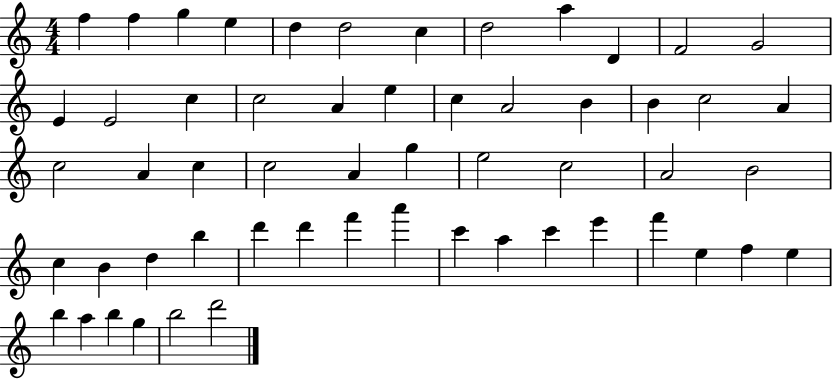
X:1
T:
M:4/4
L:1/8
K:C
f2 f2 g2 e2 | d2 d4 c2 | d4 a2 D2 | F4 G4 |
E2 E4 c2 | c4 A2 e2 | c2 A4 B2 | B2 c4 A2 |
c4 A2 c2 | c4 A2 g2 | e4 c4 | A4 B4 |
c2 B2 d2 b2 | d'2 d'2 f'2 a'2 | c'2 a2 c'2 e'2 | f'2 e2 f2 e2 |
b2 a2 b2 g2 | b4 d'4 |]